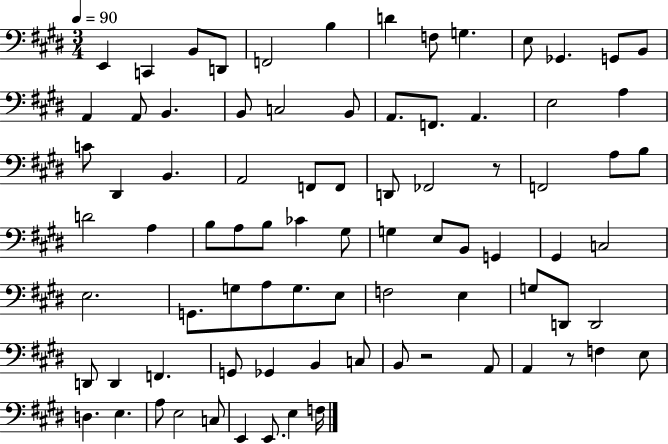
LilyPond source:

{
  \clef bass
  \numericTimeSignature
  \time 3/4
  \key e \major
  \tempo 4 = 90
  e,4 c,4 b,8 d,8 | f,2 b4 | d'4 f8 g4. | e8 ges,4. g,8 b,8 | \break a,4 a,8 b,4. | b,8 c2 b,8 | a,8. f,8. a,4. | e2 a4 | \break c'8 dis,4 b,4. | a,2 f,8 f,8 | d,8 fes,2 r8 | f,2 a8 b8 | \break d'2 a4 | b8 a8 b8 ces'4 gis8 | g4 e8 b,8 g,4 | gis,4 c2 | \break e2. | g,8. g8 a8 g8. e8 | f2 e4 | g8 d,8 d,2 | \break d,8 d,4 f,4. | g,8 ges,4 b,4 c8 | b,8 r2 a,8 | a,4 r8 f4 e8 | \break d4. e4. | a8 e2 c8 | e,4 e,8. e4 f16 | \bar "|."
}